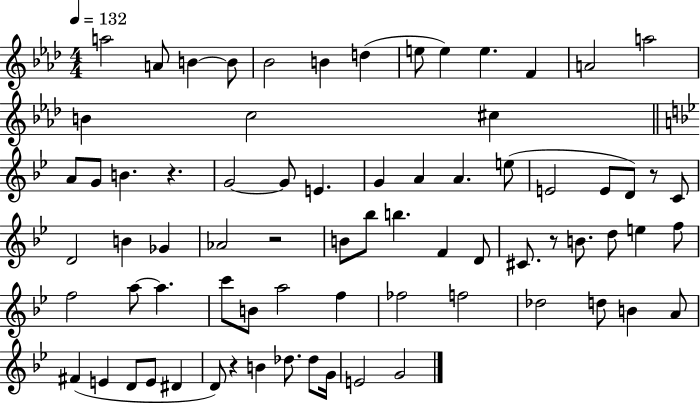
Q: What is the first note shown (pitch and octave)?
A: A5